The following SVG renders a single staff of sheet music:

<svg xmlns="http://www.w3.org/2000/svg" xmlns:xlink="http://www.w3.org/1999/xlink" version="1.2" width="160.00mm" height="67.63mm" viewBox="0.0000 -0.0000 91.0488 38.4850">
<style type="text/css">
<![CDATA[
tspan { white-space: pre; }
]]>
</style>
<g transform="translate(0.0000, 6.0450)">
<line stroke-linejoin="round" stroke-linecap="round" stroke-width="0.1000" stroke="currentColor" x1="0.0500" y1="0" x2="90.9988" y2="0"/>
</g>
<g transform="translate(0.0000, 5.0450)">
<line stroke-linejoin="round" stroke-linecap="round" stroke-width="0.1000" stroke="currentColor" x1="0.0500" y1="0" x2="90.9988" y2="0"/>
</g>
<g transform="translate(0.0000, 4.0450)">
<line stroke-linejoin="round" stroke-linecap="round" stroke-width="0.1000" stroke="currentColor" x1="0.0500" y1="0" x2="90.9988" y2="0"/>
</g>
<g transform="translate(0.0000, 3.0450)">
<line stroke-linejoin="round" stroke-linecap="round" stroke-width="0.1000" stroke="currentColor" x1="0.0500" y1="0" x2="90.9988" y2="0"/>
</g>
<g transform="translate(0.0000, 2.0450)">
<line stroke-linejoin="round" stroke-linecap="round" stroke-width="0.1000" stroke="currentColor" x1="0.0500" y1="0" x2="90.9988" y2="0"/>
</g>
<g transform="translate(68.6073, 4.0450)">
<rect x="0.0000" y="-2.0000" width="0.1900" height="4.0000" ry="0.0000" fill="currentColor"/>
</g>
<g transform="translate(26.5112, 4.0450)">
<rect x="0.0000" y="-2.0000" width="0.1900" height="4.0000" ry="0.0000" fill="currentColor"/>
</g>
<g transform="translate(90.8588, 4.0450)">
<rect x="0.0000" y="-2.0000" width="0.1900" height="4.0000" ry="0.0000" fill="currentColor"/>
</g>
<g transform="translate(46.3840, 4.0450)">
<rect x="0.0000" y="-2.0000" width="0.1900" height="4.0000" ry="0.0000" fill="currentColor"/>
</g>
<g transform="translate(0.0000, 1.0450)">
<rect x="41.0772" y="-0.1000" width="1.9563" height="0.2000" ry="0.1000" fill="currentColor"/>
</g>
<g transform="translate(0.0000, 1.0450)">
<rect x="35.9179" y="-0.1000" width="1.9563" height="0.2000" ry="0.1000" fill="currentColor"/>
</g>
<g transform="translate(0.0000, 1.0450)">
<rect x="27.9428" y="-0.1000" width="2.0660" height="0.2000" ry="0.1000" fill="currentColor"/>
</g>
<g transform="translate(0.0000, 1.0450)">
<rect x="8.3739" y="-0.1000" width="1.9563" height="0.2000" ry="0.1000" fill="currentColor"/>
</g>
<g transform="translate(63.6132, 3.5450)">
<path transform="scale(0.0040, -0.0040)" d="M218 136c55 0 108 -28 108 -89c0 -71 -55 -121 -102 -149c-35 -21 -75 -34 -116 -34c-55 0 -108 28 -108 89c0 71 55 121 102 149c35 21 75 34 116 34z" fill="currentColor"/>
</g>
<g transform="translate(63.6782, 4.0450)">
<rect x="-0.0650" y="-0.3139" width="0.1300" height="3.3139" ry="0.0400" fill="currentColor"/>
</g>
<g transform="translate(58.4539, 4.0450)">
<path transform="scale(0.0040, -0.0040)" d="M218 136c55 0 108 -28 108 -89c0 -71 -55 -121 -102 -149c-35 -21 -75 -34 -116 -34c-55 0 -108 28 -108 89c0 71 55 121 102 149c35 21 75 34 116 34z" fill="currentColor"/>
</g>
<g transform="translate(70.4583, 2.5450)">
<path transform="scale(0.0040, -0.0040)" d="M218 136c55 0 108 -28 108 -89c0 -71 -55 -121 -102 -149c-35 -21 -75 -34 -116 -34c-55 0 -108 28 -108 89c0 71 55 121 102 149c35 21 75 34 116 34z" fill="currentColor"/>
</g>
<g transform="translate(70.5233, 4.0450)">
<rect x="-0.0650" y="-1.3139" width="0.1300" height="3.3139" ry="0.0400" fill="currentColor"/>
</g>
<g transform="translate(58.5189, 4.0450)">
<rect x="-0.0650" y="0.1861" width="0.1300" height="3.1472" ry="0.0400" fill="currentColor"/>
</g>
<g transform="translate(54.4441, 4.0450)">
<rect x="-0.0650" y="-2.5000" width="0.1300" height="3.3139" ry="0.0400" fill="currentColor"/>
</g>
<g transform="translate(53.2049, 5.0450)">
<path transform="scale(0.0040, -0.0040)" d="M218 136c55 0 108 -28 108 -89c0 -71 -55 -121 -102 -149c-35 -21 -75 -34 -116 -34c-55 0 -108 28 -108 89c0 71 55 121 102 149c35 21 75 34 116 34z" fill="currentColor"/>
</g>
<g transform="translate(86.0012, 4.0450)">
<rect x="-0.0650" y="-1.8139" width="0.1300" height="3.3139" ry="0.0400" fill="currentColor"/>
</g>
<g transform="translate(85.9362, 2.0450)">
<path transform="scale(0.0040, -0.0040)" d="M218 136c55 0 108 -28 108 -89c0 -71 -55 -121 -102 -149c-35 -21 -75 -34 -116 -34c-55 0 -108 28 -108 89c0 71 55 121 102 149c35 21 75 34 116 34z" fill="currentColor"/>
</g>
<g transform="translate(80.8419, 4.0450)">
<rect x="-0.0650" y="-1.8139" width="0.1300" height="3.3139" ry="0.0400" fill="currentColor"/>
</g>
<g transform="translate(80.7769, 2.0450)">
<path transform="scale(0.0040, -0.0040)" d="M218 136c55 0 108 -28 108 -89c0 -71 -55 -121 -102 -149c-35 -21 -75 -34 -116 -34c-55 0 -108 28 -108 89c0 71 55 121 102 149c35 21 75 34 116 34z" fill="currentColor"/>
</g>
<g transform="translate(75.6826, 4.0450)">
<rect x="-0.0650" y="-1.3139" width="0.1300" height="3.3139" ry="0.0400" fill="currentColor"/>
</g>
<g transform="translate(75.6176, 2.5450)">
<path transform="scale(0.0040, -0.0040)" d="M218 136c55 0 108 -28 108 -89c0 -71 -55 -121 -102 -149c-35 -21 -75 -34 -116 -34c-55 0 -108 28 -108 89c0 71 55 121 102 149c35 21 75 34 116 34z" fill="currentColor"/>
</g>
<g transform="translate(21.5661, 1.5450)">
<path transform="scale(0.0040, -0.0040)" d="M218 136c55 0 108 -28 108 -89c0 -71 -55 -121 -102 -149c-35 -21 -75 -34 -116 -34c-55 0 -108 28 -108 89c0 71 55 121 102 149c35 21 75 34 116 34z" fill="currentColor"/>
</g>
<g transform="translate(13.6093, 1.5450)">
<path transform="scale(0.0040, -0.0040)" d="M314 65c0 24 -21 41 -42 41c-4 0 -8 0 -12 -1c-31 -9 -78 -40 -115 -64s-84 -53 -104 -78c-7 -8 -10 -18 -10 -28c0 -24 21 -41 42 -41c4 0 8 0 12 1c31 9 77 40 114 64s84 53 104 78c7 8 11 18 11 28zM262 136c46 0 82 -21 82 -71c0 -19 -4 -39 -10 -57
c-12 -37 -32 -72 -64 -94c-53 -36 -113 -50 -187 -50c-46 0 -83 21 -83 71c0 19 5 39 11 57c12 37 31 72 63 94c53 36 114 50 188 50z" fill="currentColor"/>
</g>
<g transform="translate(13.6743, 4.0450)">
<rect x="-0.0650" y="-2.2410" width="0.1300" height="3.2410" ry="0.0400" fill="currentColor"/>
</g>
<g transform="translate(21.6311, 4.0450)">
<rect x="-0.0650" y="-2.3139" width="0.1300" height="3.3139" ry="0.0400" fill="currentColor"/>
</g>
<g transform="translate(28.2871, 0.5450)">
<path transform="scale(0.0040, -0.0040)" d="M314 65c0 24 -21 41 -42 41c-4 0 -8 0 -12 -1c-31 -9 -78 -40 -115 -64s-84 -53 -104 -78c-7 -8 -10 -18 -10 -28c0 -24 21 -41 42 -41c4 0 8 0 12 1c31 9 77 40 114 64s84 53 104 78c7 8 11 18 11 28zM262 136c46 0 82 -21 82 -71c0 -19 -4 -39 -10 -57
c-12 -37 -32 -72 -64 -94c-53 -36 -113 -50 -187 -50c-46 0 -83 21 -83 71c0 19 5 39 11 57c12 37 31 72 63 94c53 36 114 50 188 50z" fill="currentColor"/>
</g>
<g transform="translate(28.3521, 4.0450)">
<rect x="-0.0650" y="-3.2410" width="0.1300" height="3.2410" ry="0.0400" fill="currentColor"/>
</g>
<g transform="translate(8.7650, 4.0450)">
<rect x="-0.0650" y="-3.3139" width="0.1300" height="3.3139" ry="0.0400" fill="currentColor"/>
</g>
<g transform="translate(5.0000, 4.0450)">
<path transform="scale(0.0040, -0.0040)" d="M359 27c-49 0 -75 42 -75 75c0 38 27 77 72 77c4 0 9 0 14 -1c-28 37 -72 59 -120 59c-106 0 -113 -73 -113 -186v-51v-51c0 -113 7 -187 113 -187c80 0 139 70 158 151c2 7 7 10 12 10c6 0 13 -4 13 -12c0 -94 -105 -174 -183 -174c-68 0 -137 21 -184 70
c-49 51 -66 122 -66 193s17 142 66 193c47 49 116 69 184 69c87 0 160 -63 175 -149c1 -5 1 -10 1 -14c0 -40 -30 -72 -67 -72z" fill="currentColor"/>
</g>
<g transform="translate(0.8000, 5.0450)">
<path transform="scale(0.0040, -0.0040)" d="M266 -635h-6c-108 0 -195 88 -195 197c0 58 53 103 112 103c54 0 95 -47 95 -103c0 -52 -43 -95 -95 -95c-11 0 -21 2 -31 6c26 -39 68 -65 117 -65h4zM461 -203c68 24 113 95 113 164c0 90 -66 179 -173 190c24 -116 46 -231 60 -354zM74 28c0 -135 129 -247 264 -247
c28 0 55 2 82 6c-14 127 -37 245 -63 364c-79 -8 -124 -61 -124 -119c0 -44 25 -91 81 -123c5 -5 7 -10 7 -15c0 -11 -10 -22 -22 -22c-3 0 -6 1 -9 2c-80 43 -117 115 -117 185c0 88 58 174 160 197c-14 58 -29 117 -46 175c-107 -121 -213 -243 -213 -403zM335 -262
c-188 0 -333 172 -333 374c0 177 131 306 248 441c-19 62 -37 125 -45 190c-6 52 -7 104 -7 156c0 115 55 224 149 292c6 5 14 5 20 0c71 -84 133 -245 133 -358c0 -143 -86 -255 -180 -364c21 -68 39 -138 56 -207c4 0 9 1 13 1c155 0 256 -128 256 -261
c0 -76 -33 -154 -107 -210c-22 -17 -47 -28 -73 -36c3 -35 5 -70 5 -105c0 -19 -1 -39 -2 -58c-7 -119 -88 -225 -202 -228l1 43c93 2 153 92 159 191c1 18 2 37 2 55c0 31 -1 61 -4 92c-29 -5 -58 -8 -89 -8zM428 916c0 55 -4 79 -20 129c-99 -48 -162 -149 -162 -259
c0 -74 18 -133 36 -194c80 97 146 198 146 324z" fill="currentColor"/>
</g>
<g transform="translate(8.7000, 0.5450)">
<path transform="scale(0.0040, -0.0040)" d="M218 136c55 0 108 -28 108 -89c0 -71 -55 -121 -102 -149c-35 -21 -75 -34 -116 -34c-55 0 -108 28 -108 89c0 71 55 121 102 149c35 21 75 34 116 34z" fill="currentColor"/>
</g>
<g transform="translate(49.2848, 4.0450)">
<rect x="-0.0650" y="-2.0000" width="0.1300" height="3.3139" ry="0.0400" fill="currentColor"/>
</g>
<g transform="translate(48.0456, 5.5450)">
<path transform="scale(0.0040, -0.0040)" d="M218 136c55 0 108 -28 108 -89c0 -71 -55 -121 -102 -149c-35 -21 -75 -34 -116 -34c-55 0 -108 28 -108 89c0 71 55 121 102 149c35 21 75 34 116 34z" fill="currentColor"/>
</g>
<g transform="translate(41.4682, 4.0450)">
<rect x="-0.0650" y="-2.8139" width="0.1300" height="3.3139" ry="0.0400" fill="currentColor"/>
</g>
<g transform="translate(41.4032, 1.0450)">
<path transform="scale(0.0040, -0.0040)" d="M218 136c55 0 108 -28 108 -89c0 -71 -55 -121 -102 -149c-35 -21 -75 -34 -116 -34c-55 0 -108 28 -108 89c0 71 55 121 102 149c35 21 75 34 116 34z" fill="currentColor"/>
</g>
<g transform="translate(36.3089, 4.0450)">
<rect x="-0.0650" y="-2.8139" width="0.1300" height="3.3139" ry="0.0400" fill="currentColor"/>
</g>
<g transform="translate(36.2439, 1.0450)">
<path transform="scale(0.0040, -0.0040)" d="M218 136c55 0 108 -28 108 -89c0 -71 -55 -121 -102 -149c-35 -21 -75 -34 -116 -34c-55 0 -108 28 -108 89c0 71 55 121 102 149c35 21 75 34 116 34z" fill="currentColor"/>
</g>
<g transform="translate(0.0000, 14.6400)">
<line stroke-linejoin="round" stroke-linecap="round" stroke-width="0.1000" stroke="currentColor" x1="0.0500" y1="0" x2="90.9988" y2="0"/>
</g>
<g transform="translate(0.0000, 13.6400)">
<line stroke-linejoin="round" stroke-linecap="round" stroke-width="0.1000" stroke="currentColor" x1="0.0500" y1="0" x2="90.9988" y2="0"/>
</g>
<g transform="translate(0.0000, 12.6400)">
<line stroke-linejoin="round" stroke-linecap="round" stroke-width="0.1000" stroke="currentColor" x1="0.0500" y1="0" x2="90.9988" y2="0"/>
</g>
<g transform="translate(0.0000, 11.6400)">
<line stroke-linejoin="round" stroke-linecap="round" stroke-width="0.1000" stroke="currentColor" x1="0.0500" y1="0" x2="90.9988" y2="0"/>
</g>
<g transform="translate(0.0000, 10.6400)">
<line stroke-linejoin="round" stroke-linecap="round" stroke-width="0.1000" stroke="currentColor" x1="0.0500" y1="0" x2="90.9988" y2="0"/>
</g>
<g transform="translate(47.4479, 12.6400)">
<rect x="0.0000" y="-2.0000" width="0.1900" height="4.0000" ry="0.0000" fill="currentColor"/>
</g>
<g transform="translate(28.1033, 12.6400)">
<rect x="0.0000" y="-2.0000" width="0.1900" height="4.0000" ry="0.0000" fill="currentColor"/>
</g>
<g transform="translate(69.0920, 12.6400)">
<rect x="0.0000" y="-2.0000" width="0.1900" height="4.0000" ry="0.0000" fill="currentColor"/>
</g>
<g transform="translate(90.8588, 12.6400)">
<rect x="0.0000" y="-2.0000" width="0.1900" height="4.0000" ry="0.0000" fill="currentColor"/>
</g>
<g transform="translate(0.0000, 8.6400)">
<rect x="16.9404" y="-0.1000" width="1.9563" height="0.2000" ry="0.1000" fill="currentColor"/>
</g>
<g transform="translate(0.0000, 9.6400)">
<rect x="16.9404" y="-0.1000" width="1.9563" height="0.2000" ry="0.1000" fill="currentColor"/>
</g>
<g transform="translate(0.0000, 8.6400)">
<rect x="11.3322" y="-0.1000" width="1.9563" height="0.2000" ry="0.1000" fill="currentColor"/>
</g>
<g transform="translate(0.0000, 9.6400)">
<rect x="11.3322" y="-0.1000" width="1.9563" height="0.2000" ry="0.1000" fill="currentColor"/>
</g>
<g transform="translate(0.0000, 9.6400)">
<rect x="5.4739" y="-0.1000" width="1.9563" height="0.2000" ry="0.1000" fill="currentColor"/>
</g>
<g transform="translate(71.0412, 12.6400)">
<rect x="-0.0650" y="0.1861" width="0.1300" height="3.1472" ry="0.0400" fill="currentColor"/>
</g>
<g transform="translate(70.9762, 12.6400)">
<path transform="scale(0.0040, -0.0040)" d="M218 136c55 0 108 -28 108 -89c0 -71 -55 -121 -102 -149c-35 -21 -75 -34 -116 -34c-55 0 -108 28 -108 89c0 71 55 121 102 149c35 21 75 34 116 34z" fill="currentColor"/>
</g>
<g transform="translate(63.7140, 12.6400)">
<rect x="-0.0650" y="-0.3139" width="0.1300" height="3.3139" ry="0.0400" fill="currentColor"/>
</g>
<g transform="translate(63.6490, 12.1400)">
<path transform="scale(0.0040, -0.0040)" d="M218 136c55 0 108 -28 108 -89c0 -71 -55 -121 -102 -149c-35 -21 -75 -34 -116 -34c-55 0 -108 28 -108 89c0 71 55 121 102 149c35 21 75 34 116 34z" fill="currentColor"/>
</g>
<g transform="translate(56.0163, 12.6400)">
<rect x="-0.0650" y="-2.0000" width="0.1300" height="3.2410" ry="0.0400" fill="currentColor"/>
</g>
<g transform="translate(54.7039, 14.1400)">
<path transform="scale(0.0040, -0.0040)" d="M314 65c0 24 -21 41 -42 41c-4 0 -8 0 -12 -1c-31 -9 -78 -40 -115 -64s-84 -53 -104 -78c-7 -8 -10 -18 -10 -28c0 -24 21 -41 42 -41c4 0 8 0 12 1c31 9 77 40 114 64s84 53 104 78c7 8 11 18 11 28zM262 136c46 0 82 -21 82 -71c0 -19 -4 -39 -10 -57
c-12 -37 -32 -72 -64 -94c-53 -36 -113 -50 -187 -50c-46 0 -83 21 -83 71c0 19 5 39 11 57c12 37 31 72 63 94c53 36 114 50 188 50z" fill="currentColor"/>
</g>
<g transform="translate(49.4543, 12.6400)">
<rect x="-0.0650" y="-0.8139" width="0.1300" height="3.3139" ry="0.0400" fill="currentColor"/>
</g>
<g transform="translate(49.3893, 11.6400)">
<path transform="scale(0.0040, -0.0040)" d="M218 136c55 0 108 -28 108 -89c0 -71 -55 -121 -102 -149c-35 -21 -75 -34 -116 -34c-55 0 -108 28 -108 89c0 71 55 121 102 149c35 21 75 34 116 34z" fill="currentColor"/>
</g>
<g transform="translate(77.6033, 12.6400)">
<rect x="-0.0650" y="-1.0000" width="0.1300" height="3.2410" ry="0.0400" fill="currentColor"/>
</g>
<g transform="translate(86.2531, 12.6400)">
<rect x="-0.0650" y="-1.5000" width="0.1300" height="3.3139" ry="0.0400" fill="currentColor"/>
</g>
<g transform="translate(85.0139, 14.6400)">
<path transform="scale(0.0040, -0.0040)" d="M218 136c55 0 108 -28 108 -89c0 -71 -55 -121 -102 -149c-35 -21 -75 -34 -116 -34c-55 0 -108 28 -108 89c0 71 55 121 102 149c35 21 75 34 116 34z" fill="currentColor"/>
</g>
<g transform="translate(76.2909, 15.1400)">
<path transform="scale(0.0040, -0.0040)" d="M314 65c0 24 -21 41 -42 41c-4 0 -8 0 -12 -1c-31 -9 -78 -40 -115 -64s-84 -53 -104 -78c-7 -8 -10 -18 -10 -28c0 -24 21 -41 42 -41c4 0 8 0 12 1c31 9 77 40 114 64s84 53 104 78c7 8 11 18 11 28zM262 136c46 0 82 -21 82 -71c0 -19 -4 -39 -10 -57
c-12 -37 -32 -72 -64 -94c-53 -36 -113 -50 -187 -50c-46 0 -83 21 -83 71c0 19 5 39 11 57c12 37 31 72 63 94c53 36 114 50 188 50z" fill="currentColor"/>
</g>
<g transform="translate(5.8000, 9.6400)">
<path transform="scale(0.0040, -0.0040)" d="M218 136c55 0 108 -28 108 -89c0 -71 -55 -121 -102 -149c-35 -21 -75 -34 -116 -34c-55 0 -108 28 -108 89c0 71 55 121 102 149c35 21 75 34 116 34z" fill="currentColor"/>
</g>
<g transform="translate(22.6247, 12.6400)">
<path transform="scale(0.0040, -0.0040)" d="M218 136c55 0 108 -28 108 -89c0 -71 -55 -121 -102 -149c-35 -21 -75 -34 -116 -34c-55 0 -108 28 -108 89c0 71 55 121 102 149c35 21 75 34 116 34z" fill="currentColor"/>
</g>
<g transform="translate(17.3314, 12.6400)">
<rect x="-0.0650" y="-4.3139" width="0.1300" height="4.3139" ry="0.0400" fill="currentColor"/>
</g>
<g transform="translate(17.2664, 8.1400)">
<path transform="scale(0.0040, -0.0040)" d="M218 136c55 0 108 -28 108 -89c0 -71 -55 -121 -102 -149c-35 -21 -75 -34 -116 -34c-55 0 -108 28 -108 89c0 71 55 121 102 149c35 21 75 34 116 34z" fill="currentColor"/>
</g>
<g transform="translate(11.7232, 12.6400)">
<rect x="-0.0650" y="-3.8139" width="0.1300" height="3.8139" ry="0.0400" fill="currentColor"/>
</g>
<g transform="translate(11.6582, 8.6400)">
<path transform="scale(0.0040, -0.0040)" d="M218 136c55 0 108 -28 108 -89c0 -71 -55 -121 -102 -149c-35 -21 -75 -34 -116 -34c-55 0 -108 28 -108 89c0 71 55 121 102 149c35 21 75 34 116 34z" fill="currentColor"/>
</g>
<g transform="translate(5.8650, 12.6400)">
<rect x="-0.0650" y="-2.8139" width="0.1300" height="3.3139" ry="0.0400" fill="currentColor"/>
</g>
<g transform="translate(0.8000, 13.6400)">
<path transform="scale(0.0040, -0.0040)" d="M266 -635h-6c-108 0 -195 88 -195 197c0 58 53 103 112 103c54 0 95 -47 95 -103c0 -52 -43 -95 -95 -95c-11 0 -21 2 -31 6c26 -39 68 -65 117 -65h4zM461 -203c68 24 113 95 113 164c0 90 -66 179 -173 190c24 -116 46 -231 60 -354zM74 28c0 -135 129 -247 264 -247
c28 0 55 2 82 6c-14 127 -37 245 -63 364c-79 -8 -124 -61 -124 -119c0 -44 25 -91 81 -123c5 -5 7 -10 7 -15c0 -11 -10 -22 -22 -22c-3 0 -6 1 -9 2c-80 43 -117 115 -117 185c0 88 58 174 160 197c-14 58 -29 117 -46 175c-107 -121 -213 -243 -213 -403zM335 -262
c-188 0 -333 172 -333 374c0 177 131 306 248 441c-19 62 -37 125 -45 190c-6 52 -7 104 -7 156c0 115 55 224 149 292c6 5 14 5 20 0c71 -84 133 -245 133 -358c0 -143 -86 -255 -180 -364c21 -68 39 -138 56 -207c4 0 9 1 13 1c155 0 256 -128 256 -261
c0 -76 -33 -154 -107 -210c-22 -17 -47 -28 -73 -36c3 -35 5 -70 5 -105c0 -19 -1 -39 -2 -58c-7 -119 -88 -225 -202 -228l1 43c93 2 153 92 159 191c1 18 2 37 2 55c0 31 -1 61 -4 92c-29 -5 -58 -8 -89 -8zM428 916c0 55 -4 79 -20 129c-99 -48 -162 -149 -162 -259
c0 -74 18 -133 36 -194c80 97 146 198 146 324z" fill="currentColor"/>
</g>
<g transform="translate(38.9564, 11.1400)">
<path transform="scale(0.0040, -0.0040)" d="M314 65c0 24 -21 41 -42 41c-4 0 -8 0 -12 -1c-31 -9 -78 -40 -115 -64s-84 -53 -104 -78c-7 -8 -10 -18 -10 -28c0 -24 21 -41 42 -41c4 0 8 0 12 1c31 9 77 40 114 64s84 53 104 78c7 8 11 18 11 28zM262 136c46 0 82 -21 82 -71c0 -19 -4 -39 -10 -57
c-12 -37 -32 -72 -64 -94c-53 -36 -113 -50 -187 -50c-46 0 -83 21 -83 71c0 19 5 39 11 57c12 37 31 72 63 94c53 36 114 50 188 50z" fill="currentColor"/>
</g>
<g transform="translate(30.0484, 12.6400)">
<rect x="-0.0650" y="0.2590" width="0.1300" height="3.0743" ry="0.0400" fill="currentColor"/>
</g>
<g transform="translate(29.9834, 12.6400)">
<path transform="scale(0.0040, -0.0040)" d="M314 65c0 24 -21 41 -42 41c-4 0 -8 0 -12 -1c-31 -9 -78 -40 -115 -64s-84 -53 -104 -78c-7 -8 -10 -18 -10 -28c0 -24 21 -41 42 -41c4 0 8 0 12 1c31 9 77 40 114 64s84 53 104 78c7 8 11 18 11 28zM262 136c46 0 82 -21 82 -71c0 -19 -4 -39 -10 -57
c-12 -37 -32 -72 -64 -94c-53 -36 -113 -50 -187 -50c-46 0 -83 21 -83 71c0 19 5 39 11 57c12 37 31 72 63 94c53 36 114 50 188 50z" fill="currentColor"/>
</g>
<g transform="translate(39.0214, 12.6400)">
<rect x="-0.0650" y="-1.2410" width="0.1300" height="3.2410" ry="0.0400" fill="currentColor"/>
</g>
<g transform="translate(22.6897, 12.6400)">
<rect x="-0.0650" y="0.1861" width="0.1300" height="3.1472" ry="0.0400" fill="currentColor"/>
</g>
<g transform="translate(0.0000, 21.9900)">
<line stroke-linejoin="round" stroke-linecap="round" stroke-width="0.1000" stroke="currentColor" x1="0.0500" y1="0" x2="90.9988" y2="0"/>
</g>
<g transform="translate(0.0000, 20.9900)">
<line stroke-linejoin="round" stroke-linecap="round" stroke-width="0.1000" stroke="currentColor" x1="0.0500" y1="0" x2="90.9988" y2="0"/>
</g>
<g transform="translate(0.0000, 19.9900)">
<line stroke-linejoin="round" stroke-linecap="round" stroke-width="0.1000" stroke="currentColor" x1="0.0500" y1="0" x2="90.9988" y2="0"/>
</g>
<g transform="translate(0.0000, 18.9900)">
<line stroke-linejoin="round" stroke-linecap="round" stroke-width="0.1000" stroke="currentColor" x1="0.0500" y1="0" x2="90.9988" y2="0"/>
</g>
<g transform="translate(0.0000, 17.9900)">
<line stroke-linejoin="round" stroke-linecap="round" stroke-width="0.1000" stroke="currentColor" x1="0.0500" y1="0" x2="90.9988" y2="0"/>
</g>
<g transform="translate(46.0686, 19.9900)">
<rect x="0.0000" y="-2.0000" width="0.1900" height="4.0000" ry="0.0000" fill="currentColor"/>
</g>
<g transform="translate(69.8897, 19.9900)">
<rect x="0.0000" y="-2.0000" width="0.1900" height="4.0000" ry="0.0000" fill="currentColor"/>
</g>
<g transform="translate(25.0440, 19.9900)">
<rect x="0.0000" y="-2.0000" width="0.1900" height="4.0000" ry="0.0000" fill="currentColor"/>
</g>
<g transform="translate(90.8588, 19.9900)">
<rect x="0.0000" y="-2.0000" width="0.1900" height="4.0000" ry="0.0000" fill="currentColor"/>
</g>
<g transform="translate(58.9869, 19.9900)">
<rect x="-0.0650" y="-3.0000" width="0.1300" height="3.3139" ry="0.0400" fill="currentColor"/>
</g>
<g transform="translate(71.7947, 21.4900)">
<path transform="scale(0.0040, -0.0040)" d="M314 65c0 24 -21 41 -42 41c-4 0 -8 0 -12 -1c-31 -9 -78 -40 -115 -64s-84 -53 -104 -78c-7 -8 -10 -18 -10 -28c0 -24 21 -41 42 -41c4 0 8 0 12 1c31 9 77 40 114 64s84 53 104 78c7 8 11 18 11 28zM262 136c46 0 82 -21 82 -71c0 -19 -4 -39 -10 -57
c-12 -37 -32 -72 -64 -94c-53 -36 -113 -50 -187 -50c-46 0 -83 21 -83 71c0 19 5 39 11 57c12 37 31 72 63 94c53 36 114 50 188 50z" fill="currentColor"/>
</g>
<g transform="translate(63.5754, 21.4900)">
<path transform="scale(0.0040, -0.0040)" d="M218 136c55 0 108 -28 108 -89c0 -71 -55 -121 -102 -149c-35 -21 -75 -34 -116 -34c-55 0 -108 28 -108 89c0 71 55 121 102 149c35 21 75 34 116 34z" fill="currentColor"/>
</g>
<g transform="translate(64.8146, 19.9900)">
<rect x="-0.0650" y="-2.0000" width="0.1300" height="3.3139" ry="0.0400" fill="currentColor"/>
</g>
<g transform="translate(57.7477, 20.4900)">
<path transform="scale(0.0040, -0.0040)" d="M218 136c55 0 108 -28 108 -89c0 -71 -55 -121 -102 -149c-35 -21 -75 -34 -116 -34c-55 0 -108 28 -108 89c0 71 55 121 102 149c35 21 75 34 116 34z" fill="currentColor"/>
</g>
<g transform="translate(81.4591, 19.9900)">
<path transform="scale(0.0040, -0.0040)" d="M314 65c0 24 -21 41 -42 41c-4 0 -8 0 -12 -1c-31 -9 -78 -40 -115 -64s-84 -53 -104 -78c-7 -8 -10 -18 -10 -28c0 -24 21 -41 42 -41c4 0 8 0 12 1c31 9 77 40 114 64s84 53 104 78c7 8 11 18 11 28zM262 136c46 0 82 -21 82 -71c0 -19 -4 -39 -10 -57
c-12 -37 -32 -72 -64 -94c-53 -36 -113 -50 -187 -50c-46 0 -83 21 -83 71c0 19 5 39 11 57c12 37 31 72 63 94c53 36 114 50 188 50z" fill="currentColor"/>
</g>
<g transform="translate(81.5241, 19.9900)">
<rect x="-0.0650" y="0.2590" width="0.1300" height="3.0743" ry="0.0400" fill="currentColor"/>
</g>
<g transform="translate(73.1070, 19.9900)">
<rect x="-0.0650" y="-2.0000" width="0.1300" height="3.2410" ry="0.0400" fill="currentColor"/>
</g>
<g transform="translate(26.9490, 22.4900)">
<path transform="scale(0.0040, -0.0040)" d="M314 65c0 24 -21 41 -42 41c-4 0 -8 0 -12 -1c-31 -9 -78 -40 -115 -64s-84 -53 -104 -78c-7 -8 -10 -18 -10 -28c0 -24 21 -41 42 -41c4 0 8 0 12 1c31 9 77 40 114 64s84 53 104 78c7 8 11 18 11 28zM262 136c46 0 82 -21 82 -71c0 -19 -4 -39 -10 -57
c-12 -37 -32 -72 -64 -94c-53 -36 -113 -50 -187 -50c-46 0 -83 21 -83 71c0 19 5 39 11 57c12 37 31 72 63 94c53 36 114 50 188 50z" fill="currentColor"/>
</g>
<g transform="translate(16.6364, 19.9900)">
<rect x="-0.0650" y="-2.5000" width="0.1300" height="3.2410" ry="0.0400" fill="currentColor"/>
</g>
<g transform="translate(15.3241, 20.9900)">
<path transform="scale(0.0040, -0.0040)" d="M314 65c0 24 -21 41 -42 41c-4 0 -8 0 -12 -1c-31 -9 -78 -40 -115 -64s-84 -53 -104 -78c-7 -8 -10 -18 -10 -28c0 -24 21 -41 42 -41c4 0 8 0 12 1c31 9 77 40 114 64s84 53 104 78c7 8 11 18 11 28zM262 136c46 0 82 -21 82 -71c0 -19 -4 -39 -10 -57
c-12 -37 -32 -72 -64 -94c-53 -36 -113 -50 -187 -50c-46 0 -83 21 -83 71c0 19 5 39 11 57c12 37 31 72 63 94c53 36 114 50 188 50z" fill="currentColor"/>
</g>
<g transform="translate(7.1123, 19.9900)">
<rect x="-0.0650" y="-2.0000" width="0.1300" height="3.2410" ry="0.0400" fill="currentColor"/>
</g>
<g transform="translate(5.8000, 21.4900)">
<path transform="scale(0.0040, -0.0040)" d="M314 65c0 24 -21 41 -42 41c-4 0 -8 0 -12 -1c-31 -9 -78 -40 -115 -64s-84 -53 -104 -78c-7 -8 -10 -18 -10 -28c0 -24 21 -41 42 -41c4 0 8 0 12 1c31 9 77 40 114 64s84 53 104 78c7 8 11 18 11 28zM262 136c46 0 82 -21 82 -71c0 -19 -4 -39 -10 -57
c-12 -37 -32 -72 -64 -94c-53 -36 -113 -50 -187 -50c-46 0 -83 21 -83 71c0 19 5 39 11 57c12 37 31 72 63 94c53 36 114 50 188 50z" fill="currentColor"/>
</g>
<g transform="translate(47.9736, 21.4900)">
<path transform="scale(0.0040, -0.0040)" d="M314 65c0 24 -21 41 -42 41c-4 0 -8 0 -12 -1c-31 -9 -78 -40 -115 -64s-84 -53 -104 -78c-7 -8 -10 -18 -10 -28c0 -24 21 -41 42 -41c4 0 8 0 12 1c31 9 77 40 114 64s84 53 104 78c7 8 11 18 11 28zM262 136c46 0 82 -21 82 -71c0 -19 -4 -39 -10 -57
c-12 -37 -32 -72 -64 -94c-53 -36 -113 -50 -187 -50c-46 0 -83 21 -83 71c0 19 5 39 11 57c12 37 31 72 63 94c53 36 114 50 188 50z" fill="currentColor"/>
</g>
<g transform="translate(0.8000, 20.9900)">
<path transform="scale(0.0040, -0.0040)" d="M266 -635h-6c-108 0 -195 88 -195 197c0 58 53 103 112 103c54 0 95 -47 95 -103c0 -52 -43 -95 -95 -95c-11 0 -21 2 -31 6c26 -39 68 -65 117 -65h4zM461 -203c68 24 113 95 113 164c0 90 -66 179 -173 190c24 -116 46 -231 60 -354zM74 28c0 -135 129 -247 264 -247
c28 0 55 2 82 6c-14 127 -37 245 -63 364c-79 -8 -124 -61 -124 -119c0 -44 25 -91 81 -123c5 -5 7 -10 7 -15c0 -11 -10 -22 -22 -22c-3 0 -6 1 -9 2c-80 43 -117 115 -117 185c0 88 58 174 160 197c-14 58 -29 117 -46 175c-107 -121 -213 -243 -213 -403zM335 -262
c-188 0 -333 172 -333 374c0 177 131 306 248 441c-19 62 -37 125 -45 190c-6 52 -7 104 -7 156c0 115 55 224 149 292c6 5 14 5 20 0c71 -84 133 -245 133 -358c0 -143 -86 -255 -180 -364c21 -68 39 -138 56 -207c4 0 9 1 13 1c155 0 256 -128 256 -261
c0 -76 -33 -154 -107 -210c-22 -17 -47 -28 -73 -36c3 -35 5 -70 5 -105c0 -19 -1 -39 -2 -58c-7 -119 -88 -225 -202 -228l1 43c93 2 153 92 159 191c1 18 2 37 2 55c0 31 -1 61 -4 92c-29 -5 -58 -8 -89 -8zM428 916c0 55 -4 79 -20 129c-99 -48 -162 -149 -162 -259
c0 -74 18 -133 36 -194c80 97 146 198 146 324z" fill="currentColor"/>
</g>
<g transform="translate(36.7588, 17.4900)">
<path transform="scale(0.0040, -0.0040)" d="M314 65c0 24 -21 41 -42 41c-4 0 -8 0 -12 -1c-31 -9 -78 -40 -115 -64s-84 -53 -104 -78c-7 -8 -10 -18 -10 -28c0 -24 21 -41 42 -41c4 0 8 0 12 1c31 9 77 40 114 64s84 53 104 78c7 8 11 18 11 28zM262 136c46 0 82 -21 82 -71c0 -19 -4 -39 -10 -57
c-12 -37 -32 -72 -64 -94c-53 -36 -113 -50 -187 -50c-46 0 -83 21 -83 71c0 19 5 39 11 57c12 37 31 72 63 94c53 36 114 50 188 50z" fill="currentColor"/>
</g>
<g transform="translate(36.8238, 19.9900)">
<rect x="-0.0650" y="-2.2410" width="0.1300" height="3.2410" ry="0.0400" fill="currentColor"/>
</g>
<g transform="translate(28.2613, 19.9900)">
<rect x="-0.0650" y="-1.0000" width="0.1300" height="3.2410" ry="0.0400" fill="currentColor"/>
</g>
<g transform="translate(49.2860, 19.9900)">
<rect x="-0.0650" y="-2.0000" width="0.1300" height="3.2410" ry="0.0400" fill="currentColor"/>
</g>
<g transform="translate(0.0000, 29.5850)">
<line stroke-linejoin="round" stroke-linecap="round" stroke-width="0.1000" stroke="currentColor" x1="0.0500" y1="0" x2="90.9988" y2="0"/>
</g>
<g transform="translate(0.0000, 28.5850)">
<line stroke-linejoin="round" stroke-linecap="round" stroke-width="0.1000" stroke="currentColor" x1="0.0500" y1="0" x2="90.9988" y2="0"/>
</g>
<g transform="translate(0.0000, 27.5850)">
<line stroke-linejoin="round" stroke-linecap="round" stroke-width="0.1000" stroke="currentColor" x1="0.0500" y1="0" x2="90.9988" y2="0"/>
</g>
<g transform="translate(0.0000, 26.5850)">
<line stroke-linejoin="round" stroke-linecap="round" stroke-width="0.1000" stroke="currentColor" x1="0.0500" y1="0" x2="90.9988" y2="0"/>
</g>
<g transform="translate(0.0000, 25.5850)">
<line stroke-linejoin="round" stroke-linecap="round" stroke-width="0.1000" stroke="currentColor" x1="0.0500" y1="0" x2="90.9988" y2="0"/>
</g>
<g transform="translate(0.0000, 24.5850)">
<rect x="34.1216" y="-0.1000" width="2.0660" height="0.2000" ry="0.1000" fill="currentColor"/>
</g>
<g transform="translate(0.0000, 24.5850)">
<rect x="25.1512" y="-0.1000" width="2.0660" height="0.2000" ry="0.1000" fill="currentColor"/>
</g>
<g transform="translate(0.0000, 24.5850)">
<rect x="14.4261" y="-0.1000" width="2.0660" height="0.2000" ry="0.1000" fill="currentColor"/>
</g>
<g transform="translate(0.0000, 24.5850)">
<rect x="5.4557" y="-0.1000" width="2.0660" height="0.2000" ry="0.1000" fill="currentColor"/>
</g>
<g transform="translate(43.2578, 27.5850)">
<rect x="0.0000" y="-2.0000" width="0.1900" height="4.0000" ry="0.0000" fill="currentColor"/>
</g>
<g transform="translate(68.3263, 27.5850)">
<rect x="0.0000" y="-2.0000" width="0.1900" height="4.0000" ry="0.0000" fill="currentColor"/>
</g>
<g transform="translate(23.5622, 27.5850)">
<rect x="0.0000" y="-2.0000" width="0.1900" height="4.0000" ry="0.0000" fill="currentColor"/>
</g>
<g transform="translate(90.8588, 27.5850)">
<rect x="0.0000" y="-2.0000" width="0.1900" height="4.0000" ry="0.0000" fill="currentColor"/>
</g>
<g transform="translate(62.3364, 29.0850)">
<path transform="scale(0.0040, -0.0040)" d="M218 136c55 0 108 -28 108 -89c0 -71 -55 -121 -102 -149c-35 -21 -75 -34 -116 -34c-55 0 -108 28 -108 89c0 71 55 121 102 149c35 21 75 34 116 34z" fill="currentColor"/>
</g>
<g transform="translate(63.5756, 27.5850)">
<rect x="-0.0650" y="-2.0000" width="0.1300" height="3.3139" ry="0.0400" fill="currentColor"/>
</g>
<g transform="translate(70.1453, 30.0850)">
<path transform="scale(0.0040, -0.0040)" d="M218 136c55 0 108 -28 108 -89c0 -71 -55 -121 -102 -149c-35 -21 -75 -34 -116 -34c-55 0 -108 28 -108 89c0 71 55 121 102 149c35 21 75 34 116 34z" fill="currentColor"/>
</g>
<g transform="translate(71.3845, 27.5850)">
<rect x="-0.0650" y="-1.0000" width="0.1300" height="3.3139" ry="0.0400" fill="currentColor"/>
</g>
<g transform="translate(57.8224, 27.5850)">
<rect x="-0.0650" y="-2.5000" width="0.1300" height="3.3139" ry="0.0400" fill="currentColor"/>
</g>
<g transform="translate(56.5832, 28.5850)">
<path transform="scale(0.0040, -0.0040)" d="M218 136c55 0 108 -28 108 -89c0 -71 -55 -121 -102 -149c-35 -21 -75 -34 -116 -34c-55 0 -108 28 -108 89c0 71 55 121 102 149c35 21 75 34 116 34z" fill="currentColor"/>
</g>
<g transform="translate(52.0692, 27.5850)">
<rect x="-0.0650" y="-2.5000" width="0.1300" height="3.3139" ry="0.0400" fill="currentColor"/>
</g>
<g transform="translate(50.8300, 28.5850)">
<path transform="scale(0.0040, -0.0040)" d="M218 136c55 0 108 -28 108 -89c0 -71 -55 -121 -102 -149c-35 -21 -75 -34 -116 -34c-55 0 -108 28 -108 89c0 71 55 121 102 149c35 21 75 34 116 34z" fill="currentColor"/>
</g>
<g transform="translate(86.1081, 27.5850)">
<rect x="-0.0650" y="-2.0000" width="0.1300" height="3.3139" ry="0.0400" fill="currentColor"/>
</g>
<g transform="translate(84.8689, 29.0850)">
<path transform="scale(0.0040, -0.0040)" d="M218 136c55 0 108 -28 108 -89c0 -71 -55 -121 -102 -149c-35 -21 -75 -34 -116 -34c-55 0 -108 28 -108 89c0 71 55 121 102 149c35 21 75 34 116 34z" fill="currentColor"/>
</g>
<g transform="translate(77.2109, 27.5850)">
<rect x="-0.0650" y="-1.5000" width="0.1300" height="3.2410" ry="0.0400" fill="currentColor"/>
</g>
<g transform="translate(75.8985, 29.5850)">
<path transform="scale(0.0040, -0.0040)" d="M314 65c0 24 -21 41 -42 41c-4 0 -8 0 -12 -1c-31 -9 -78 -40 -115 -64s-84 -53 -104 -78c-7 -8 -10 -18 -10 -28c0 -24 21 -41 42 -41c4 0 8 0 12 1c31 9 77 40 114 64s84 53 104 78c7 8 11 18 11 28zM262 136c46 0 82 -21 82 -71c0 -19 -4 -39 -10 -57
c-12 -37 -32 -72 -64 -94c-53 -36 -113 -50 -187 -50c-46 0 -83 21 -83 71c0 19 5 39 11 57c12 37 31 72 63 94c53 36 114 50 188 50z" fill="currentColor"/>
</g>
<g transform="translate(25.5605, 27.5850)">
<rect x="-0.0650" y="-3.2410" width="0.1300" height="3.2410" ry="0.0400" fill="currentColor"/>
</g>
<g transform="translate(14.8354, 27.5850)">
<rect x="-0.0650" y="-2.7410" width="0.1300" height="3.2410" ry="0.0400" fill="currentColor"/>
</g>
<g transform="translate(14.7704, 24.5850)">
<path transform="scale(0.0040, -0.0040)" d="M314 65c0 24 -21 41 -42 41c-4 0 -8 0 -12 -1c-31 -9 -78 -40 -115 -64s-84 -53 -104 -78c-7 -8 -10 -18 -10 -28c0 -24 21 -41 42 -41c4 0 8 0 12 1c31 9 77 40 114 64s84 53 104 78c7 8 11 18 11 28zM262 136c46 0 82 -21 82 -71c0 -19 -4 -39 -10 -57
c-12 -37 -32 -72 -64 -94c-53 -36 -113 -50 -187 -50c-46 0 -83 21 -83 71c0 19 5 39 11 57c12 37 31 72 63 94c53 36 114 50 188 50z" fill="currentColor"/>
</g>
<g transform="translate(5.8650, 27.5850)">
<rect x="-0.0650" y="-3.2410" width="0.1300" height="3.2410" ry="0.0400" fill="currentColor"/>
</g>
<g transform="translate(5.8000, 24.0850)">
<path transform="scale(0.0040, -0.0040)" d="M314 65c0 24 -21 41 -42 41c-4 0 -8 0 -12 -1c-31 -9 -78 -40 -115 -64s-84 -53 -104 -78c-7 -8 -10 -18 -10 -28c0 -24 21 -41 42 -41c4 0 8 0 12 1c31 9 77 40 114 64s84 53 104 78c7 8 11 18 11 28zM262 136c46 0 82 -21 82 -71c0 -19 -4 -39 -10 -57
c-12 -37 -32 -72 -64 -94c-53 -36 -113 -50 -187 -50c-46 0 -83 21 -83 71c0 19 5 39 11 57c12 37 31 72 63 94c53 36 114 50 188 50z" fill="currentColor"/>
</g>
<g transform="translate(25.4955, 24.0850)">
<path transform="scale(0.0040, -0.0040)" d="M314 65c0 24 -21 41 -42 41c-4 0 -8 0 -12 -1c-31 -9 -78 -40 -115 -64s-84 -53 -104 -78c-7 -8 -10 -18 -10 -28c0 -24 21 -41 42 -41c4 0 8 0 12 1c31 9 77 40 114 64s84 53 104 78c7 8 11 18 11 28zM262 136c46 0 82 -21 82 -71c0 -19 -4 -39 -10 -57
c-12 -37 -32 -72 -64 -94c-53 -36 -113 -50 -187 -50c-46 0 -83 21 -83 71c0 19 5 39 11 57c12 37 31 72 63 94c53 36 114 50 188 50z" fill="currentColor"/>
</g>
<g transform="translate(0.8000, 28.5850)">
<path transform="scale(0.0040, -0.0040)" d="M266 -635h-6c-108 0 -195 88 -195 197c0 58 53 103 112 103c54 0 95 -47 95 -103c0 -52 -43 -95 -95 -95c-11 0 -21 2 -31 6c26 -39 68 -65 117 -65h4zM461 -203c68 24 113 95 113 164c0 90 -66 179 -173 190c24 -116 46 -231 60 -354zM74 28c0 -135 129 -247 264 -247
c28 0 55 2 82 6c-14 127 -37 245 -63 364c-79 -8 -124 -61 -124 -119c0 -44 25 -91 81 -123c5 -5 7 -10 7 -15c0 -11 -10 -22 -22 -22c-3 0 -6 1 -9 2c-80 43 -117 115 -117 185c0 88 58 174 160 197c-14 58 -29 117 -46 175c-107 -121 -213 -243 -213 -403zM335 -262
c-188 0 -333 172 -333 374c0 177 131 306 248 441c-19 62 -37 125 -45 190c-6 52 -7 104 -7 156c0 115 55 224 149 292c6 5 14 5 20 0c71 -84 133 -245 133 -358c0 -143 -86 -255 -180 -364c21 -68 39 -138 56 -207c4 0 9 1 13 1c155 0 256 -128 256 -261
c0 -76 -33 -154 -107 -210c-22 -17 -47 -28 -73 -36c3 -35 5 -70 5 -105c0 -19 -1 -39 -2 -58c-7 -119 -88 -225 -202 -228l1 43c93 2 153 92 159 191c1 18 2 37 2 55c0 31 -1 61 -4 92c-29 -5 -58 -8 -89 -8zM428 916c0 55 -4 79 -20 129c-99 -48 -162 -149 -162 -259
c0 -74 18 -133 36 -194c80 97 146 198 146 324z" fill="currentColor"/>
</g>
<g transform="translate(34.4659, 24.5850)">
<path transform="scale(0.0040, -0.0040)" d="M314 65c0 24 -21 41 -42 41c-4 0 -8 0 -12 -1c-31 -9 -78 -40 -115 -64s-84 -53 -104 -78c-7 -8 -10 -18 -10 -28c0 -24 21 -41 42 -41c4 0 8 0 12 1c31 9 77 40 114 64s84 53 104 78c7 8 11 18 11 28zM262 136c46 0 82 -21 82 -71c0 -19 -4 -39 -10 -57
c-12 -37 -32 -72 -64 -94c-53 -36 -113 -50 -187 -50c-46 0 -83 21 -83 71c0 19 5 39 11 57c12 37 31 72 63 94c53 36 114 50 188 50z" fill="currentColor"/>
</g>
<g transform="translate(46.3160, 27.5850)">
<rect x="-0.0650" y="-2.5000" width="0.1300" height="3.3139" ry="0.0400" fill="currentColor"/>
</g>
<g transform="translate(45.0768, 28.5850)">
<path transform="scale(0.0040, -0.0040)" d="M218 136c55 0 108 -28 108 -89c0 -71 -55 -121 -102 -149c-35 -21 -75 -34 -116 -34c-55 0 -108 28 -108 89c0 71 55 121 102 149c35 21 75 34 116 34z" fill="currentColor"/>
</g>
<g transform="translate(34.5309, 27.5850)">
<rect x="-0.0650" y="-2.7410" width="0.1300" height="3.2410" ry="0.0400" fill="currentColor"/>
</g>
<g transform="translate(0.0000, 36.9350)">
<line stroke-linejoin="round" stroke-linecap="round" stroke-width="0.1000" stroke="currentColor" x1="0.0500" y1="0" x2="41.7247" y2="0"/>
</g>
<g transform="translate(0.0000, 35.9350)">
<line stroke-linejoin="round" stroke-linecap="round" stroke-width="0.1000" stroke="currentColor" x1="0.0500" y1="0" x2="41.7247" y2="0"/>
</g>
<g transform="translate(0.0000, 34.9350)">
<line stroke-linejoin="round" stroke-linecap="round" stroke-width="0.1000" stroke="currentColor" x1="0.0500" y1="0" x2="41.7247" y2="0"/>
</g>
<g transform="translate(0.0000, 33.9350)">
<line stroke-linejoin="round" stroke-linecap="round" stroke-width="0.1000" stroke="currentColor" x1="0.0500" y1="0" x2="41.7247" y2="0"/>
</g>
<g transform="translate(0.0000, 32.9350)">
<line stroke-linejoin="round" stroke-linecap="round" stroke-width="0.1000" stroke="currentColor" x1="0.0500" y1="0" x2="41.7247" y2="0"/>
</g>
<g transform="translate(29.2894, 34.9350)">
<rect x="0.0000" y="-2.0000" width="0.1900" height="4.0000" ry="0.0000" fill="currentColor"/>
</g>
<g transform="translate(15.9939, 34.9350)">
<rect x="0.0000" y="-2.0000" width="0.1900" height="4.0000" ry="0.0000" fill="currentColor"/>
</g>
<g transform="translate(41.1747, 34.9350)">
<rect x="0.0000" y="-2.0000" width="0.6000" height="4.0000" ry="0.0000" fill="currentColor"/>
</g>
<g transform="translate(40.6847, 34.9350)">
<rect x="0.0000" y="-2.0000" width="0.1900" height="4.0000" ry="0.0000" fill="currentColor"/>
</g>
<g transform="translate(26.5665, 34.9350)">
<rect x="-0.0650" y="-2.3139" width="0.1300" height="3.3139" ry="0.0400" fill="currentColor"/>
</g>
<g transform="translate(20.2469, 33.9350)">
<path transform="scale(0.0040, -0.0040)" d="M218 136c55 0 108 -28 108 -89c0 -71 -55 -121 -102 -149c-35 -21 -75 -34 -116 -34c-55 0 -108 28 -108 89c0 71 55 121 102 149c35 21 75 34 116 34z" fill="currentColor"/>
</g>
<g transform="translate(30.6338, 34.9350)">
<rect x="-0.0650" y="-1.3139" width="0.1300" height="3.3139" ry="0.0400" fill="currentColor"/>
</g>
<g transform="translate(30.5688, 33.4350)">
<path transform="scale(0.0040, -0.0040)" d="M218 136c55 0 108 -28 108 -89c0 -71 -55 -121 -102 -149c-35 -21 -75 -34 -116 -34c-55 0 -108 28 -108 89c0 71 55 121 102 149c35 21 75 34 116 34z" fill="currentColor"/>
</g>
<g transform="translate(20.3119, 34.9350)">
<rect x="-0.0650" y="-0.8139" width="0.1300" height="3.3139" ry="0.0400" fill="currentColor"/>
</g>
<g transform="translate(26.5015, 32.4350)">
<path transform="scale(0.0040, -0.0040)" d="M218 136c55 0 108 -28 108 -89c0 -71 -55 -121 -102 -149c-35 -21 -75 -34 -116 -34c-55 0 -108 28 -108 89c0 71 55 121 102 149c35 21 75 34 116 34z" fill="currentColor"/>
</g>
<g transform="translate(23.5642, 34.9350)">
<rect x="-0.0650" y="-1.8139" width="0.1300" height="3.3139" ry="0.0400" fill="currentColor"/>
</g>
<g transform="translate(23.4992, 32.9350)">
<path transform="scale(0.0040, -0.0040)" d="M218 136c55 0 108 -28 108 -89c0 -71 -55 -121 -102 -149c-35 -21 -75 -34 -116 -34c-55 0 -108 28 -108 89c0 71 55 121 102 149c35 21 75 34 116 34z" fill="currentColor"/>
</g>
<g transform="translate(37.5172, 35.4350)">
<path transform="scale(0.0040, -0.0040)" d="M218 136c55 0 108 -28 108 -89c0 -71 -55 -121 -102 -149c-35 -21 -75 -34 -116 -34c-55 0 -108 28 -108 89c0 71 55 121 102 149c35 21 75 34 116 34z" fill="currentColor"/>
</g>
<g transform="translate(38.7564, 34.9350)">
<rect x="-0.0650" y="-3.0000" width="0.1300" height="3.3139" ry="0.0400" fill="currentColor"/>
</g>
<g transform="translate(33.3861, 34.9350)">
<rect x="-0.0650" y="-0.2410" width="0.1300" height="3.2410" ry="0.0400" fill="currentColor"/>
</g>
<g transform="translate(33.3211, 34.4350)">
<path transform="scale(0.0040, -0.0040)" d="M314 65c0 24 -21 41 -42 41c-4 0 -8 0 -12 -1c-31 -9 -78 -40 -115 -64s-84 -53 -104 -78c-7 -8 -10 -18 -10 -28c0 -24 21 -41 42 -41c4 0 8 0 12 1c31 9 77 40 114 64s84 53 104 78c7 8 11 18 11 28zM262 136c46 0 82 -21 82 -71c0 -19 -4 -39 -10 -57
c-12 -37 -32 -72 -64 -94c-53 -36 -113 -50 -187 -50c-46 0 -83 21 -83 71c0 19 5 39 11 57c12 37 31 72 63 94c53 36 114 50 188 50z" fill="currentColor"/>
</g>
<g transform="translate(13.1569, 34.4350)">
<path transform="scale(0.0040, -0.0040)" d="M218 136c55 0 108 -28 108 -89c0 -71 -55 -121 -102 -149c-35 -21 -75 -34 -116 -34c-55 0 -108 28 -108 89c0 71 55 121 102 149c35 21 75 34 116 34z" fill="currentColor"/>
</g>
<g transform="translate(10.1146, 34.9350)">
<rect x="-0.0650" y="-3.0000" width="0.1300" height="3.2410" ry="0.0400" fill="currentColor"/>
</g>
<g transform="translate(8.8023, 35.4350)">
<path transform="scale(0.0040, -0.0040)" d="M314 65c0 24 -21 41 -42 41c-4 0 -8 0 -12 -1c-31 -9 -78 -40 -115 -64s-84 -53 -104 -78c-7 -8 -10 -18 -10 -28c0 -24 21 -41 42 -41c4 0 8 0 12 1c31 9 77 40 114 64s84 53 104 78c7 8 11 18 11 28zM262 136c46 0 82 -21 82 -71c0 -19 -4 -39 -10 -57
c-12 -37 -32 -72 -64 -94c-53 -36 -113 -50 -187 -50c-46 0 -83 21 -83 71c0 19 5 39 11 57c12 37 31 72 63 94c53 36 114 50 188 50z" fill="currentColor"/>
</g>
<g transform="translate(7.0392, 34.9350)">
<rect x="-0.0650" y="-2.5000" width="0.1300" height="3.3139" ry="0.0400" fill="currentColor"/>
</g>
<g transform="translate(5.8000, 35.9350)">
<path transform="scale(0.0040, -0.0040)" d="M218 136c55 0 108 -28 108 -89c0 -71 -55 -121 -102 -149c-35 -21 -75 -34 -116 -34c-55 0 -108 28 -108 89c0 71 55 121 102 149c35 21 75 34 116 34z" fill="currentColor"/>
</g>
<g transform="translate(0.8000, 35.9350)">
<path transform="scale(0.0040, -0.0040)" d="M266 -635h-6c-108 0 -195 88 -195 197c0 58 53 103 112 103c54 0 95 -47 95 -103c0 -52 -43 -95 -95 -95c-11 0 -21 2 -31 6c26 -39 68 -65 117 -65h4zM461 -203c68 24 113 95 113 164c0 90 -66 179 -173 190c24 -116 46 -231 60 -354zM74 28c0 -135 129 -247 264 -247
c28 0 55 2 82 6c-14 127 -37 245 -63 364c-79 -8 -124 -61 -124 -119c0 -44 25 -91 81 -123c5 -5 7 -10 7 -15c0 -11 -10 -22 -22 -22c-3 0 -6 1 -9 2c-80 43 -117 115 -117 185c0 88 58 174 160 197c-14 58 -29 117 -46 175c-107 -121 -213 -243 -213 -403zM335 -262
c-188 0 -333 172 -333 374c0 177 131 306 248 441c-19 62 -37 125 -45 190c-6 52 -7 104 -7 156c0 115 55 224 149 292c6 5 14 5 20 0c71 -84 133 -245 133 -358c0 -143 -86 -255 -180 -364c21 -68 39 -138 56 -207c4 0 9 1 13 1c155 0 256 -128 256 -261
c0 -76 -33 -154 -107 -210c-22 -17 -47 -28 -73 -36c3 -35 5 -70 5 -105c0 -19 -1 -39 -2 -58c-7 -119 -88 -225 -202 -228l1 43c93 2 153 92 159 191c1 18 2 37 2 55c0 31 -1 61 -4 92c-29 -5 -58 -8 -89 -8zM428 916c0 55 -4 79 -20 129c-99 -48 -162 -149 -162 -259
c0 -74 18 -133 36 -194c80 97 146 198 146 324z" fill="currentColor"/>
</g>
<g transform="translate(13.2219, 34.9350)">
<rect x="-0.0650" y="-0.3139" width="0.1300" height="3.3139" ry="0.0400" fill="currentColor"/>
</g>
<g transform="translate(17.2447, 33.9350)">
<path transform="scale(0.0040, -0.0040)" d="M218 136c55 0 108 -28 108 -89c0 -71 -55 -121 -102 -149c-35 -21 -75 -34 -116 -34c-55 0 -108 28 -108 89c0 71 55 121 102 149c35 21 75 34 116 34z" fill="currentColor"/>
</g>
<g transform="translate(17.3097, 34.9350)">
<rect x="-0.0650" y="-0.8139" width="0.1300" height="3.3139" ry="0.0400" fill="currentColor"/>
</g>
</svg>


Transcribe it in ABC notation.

X:1
T:
M:C
L:1/8
K:C
b2 g4 g2 | b4 a2 a2 | F2 G2 B2 c2 | e2 e2 f2 f2 |
a2 c'2 d'2 B2 | B4 e4 | d2 F4 c2 | B2 D4 E2 |
F4 G4 | D4 g4 | F4 A2 F2 | F4 B4 |
b4 a4 | b4 a4 | G2 G2 G2 F2 | D2 E4 F2 |
G2 A4 c2 | d2 d2 f2 g2 | e2 c4 A2 |]